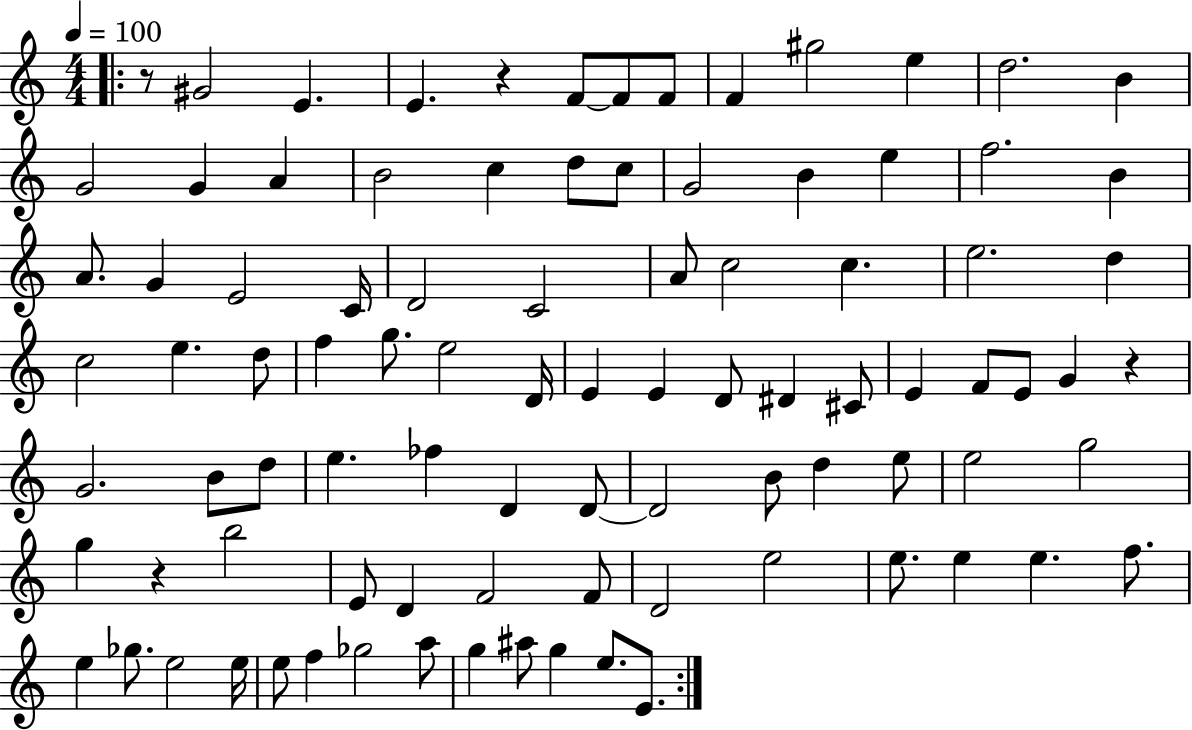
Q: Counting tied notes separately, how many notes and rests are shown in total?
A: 92